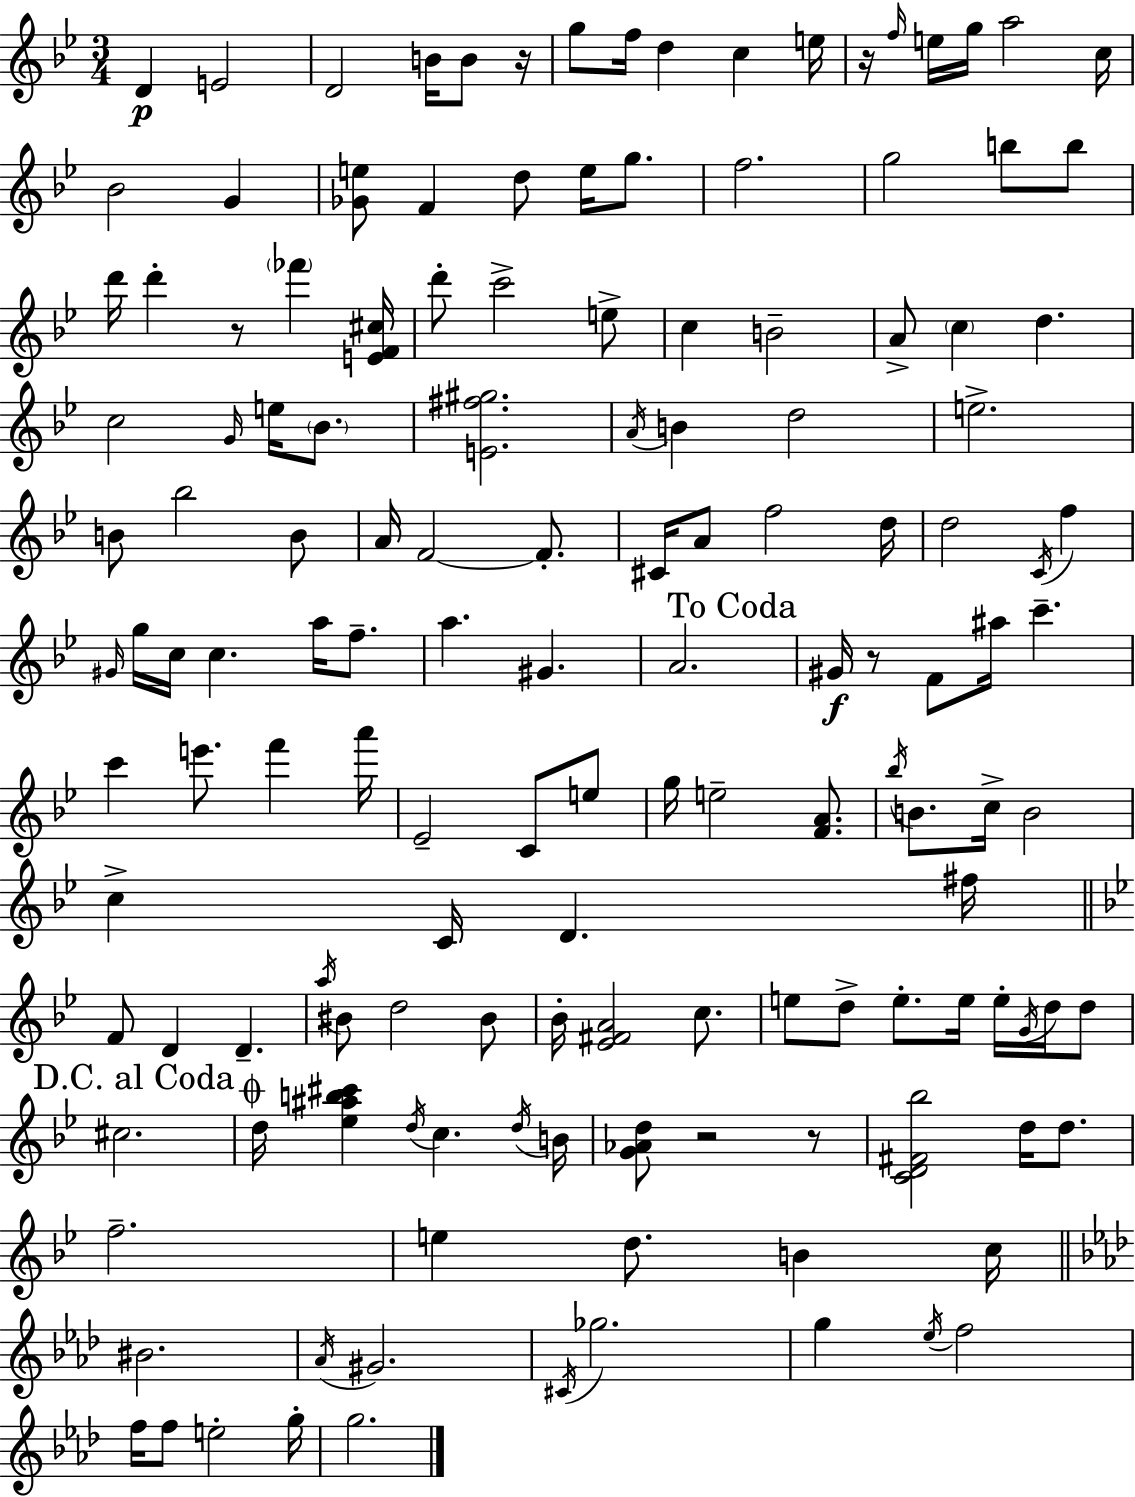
{
  \clef treble
  \numericTimeSignature
  \time 3/4
  \key g \minor
  d'4\p e'2 | d'2 b'16 b'8 r16 | g''8 f''16 d''4 c''4 e''16 | r16 \grace { f''16 } e''16 g''16 a''2 c''16 | \break bes'2 g'4 | <ges' e''>8 f'4 d''8 e''16 g''8. | f''2. | g''2 b''8 b''8 | \break d'''16 d'''4-. r8 \parenthesize fes'''4 <e' f' cis''>16 | d'''8-. c'''2-> e''8-> | c''4 b'2-- | a'8-> \parenthesize c''4 d''4. | \break c''2 \grace { g'16 } e''16 \parenthesize bes'8. | <e' fis'' gis''>2. | \acciaccatura { a'16 } b'4 d''2 | e''2.-> | \break b'8 bes''2 b'8 | a'16 f'2~ f'8.-. | cis'16 a'8 f''2 d''16 | d''2 \acciaccatura { c'16 } f''4 | \break \grace { gis'16 } g''16 c''16 c''4. a''16 f''8.-- | a''4. gis'4. | a'2. | \once \override Score.RehearsalMark.break-visibility = #begin-of-line-invisible \once \override Score.RehearsalMark.self-alignment-X = #RIGHT \mark "To Coda" gis'16\f r8 f'8 ais''16 c'''4.-- | \break c'''4 e'''8. f'''4 a'''16 | ees'2-- c'8 e''8 | g''16 e''2-- <f' a'>8. | \acciaccatura { bes''16 } b'8. c''16-> b'2 | \break c''4-> c'16 d'4. fis''16 | \bar "||" \break \key g \minor f'8 d'4 d'4.-- | \acciaccatura { a''16 } bis'8 d''2 bis'8 | bes'16-. <ees' fis' a'>2 c''8. | e''8 d''8-> e''8.-. e''16 e''16-. \acciaccatura { g'16 } d''16 d''8 | \break cis''2. | \once \override Score.RehearsalMark.break-visibility = #begin-of-line-invisible \once \override Score.RehearsalMark.self-alignment-X = #RIGHT \mark "D.C. al Coda" <>^\markup { \musicglyph "scripts.coda" } d''16 <ees'' ais'' b'' cis'''>4 \acciaccatura { d''16 } c''4. \acciaccatura { d''16 } b'16 | <g' aes' d''>8 r2 r8 | <c' d' fis' bes''>2 d''16 d''8. | \break f''2.-- | e''4 d''8. b'4 c''16 | \bar "||" \break \key f \minor bis'2. | \acciaccatura { aes'16 } gis'2. | \acciaccatura { cis'16 } ges''2. | g''4 \acciaccatura { ees''16 } f''2 | \break f''16 f''8 e''2-. g''16-. | g''2. | \bar "|."
}